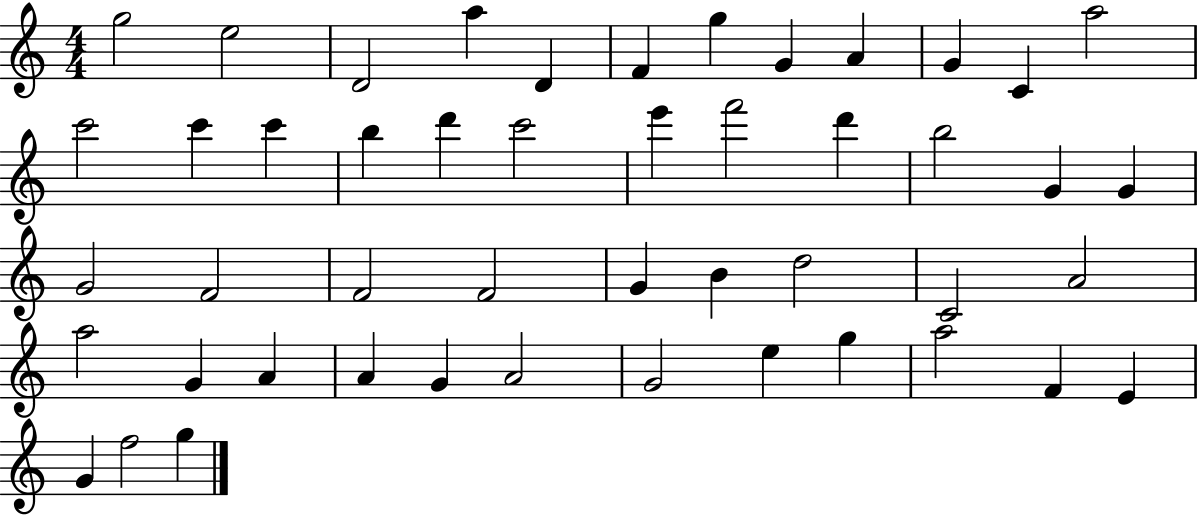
X:1
T:
M:4/4
L:1/8
K:C
g4 e4 | D4 a2 D2 | F2 g2 G2 A2 | G2 C2 a4 |
c'4 c'2 c'2 | b2 d'2 c'4 | e'2 f'4 d'2 | b4 G2 G2 |
G4 F4 | F4 F4 | G2 B2 d4 | C4 A4 |
a4 G2 A2 | A2 G2 A4 | G4 e2 g2 | a4 F2 E2 |
G2 f4 g2 |]